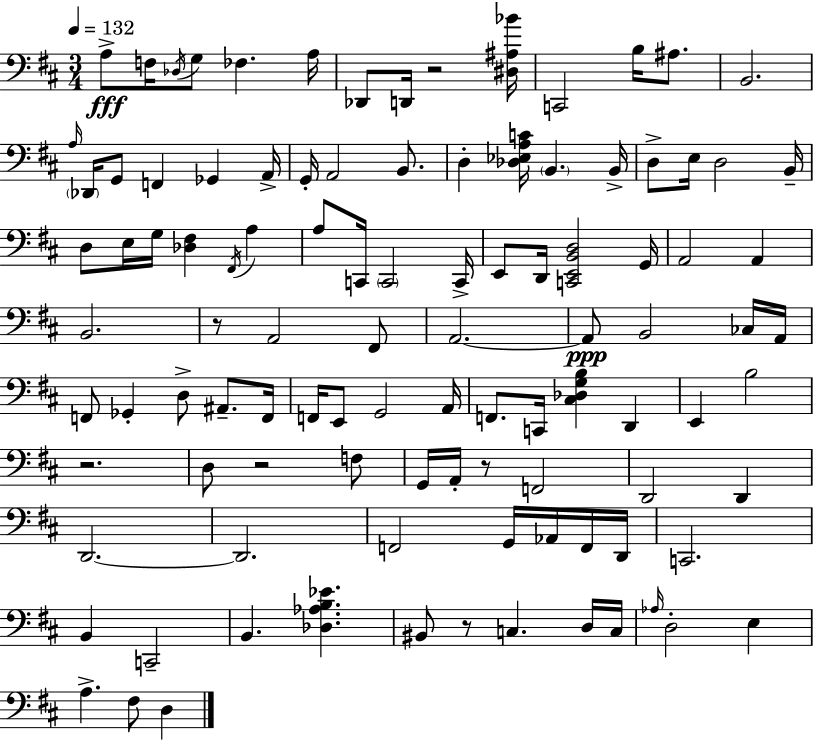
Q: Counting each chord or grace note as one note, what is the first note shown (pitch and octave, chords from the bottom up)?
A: A3